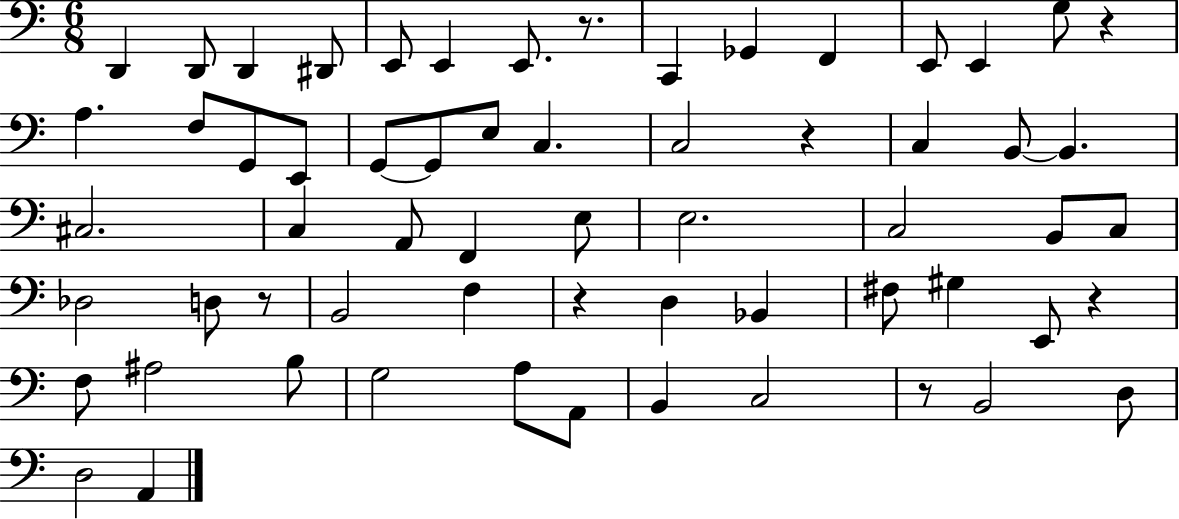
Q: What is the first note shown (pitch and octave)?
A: D2